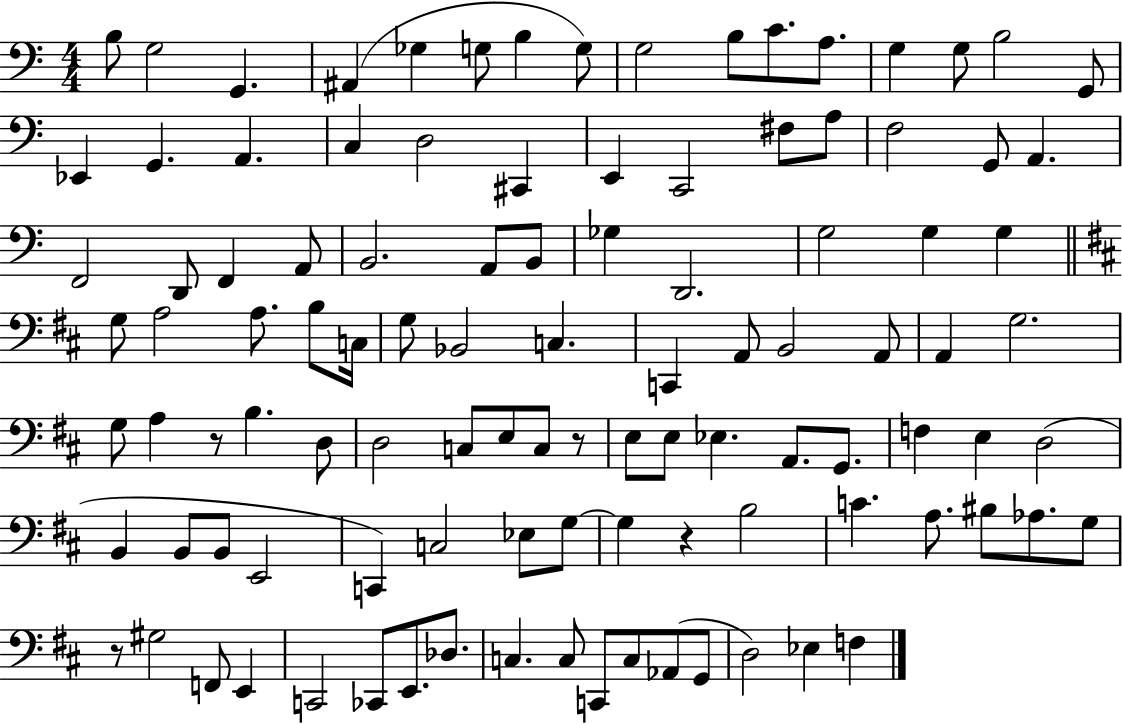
{
  \clef bass
  \numericTimeSignature
  \time 4/4
  \key c \major
  b8 g2 g,4. | ais,4( ges4 g8 b4 g8) | g2 b8 c'8. a8. | g4 g8 b2 g,8 | \break ees,4 g,4. a,4. | c4 d2 cis,4 | e,4 c,2 fis8 a8 | f2 g,8 a,4. | \break f,2 d,8 f,4 a,8 | b,2. a,8 b,8 | ges4 d,2. | g2 g4 g4 | \break \bar "||" \break \key b \minor g8 a2 a8. b8 c16 | g8 bes,2 c4. | c,4 a,8 b,2 a,8 | a,4 g2. | \break g8 a4 r8 b4. d8 | d2 c8 e8 c8 r8 | e8 e8 ees4. a,8. g,8. | f4 e4 d2( | \break b,4 b,8 b,8 e,2 | c,4) c2 ees8 g8~ | g4 r4 b2 | c'4. a8. bis8 aes8. g8 | \break r8 gis2 f,8 e,4 | c,2 ces,8 e,8. des8. | c4. c8 c,8 c8 aes,8( g,8 | d2) ees4 f4 | \break \bar "|."
}